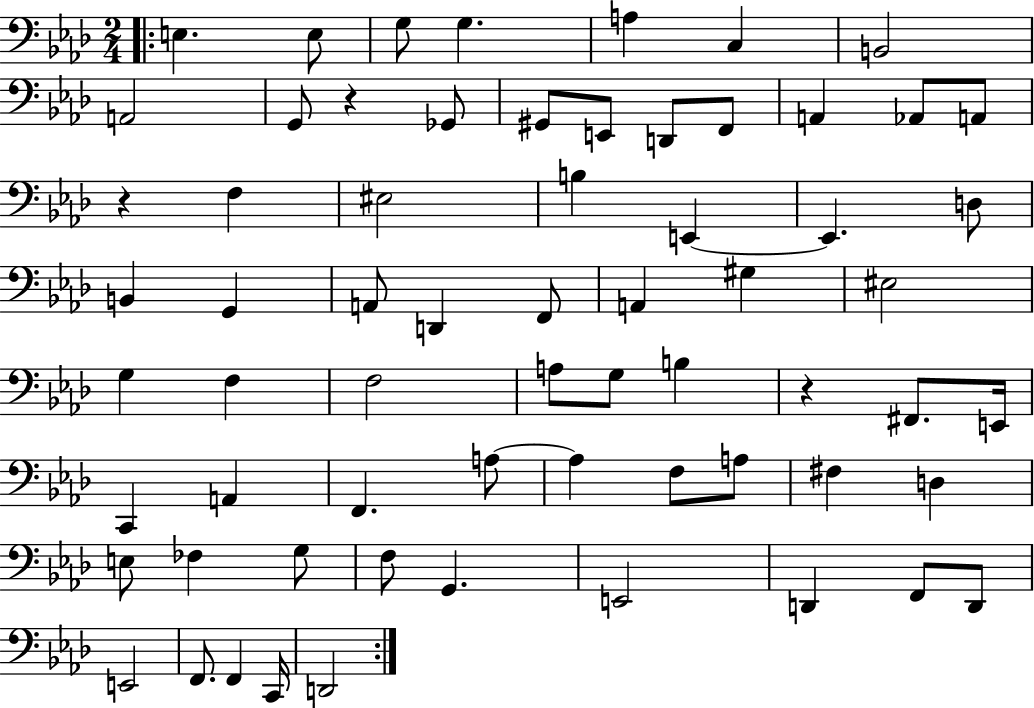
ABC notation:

X:1
T:
M:2/4
L:1/8
K:Ab clef=bass
|: =E,3 =E, | G, G,3 | =A,2 C,2 | =B,,4 |
=A,,4 | G,, z2 _G,, | ^G,, =E,, =D,, F,, | =A,,2 _A,, =A,, |
z2 F,2 | ^E,4 | =B,2 =E,,2- | =E,,3 =D, |
=B,,2 G,,2 | =A,, =D,,2 F,, | =A,,2 ^G,2 | ^E,4 |
G,2 F,2 | F,4 | =A, G, =B,2 | z2 ^F,,3/2 =E,,/2 |
C,,2 =A,,2 | F,,3 =A,- | =A,2 F, =A, | ^F,2 =D,2 |
=E, _F,2 G, | F, G,,3 | =E,,4 | =D,,2 F,, =D,, |
=E,,4 | F,,3/2 F,,2 C,,/2 | =D,,4 :|